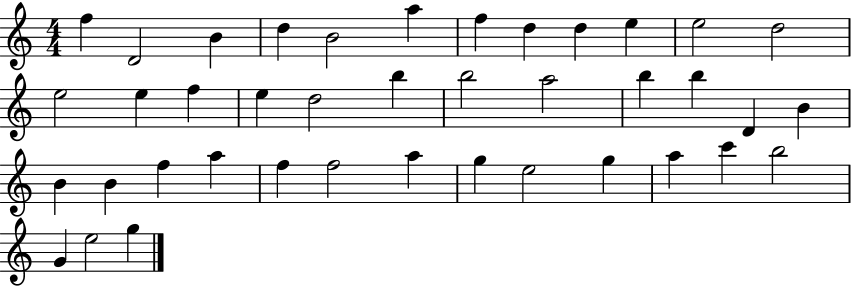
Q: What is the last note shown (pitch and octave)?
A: G5